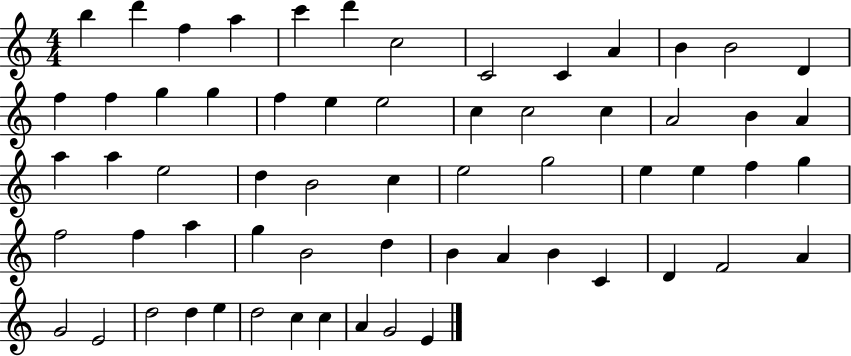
{
  \clef treble
  \numericTimeSignature
  \time 4/4
  \key c \major
  b''4 d'''4 f''4 a''4 | c'''4 d'''4 c''2 | c'2 c'4 a'4 | b'4 b'2 d'4 | \break f''4 f''4 g''4 g''4 | f''4 e''4 e''2 | c''4 c''2 c''4 | a'2 b'4 a'4 | \break a''4 a''4 e''2 | d''4 b'2 c''4 | e''2 g''2 | e''4 e''4 f''4 g''4 | \break f''2 f''4 a''4 | g''4 b'2 d''4 | b'4 a'4 b'4 c'4 | d'4 f'2 a'4 | \break g'2 e'2 | d''2 d''4 e''4 | d''2 c''4 c''4 | a'4 g'2 e'4 | \break \bar "|."
}